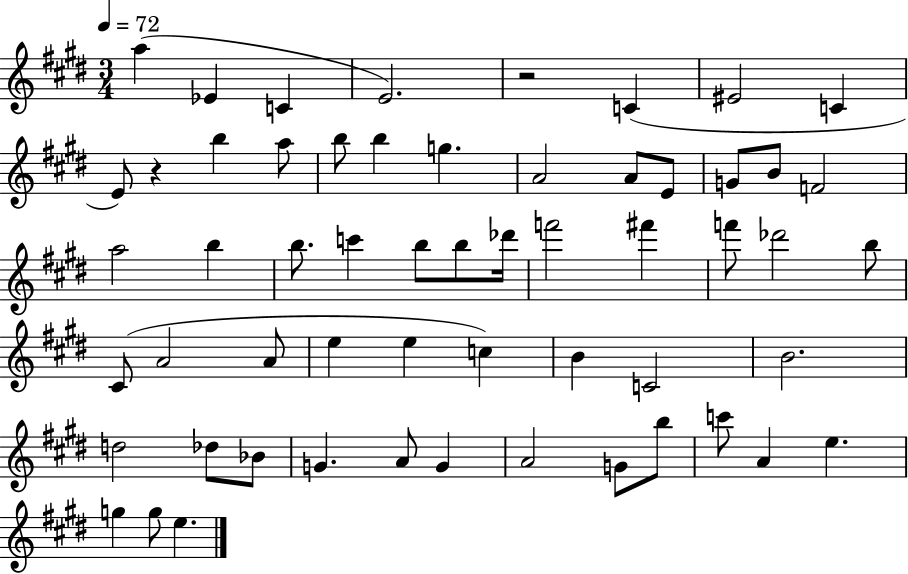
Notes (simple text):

A5/q Eb4/q C4/q E4/h. R/h C4/q E#4/h C4/q E4/e R/q B5/q A5/e B5/e B5/q G5/q. A4/h A4/e E4/e G4/e B4/e F4/h A5/h B5/q B5/e. C6/q B5/e B5/e Db6/s F6/h F#6/q F6/e Db6/h B5/e C#4/e A4/h A4/e E5/q E5/q C5/q B4/q C4/h B4/h. D5/h Db5/e Bb4/e G4/q. A4/e G4/q A4/h G4/e B5/e C6/e A4/q E5/q. G5/q G5/e E5/q.